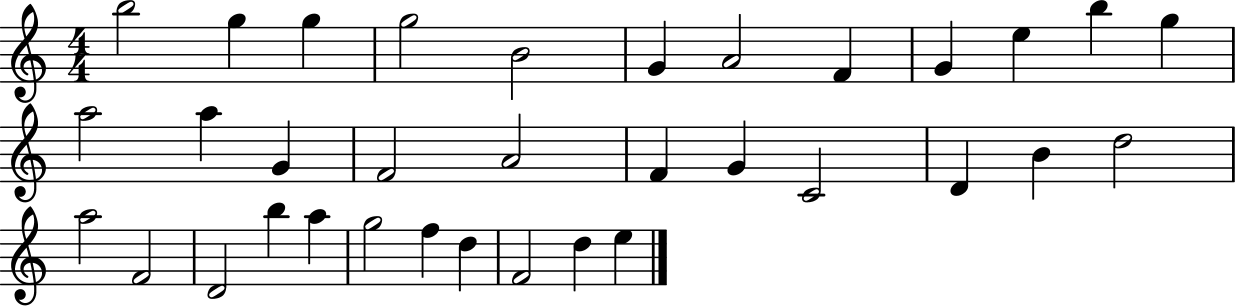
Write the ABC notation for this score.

X:1
T:
M:4/4
L:1/8
K:C
b4 g2 g2 | g4 B4 | G2 A4 F2 | G2 e2 b2 g2 |
a4 a2 G2 | F4 A4 | F2 G2 C4 | D2 B2 d4 |
a4 F4 | D4 b2 a2 | g4 f2 d2 | F4 d2 e2 |]